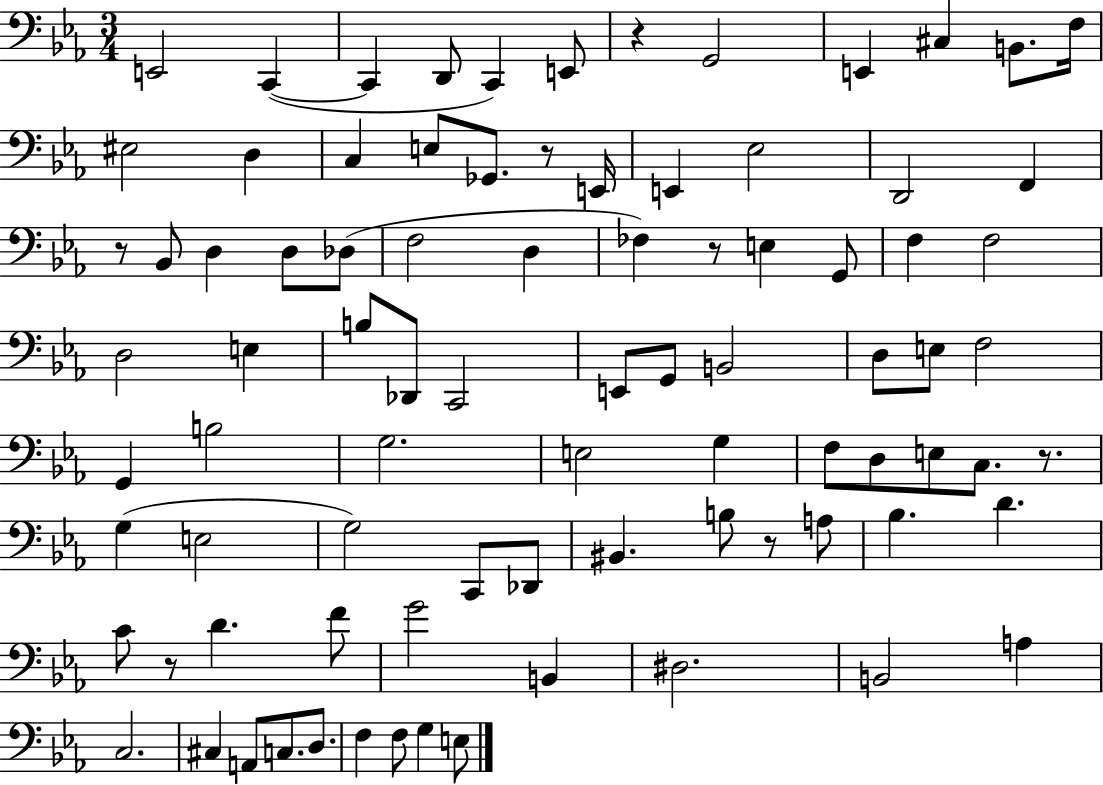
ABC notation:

X:1
T:
M:3/4
L:1/8
K:Eb clef=bass
=E,,4 (C,,2- | C,,2 D,, C,,2) =E,, | z2 G,,4 | =E,,2 ^C,2 =B,,3/2 F,/2 |
^E,4 D,2 | C,2 =E, _G,,3/2 z =E,,/2 | =E,,2 _E,4 | D,,4 F,,2 |
z B,, D,2 D, (_D, | F,4 D,2 | _F,2) z =E,2 G,, | F,2 F,4 |
D,4 =E,2 | =B, _D,, C,,4 | =E,, G,, =B,,4 | D, =E, F,4 |
G,,2 =B,4 | G,6 | =E,4 G,2 | F, D, =E, C,3/2 z3/2 |
(G,2 =E,4 | G,4) C,, _D,, | ^B,,3 =B, z =A, | B,3 D3 |
C z D3 F | G4 =B,,2 | ^D,6 | =B,,4 =A,2 |
C,6 | ^C,2 =A,, =C,3/2 D,3/2 | F,2 F, G,2 =E, |]